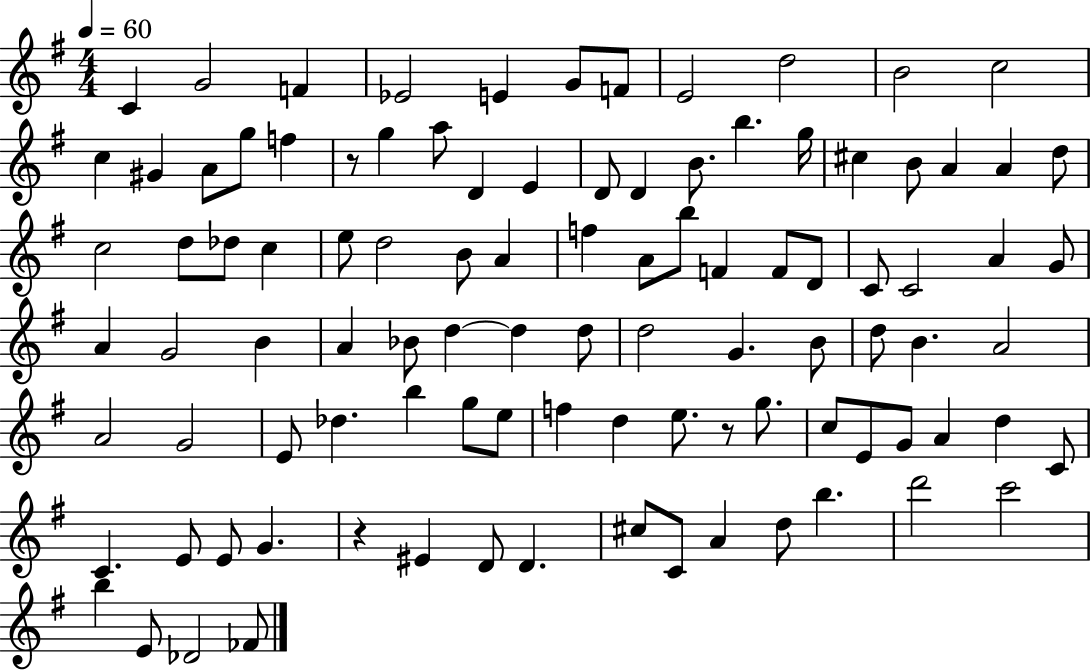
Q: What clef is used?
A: treble